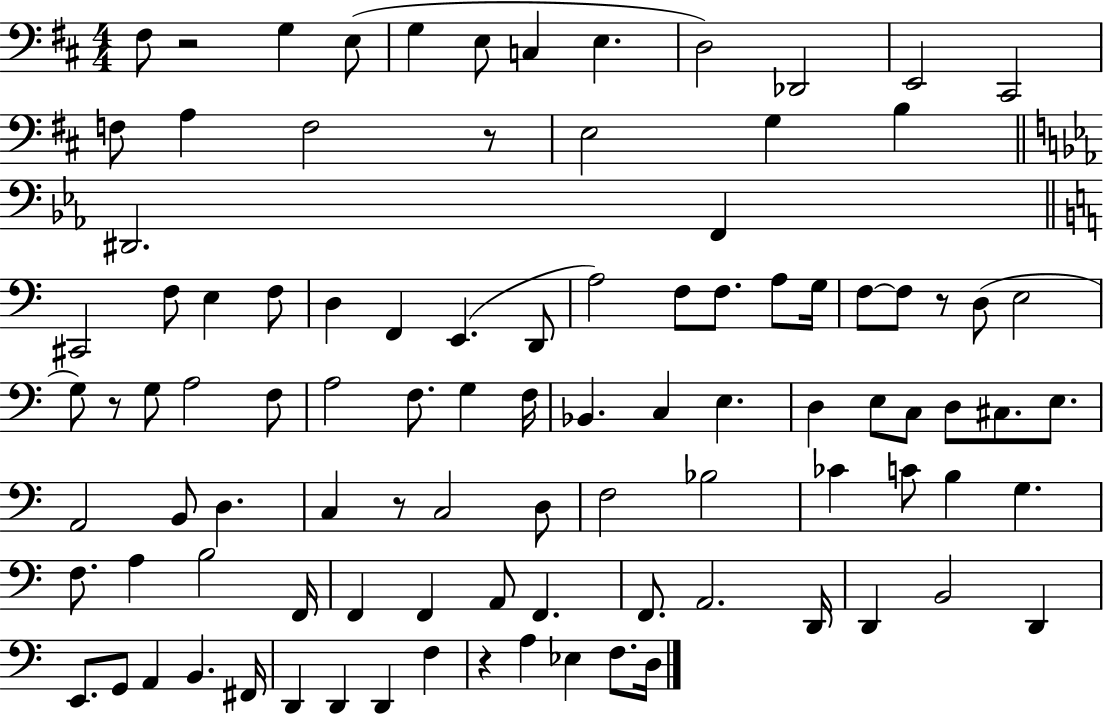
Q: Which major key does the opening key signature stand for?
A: D major